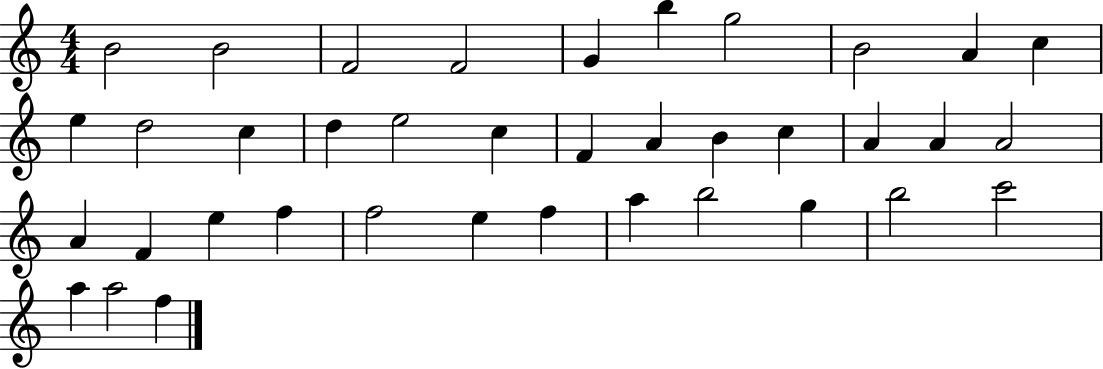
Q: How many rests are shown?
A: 0